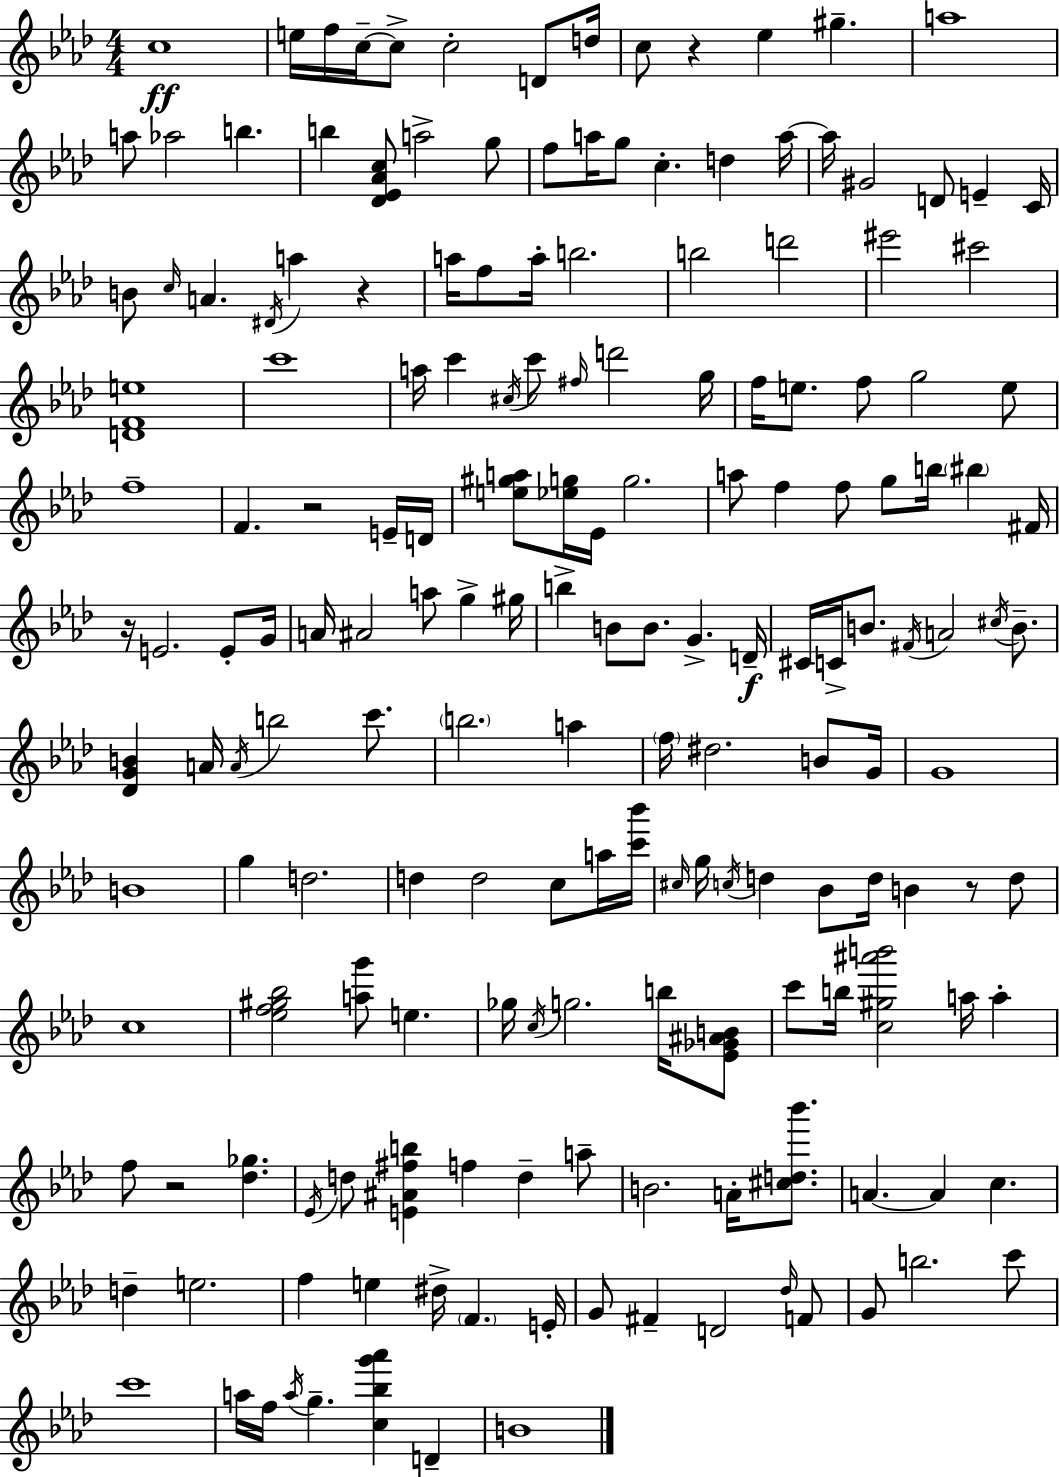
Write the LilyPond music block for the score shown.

{
  \clef treble
  \numericTimeSignature
  \time 4/4
  \key aes \major
  c''1\ff | e''16 f''16 c''16--~ c''8-> c''2-. d'8 d''16 | c''8 r4 ees''4 gis''4.-- | a''1 | \break a''8 aes''2 b''4. | b''4 <des' ees' aes' c''>8 a''2-> g''8 | f''8 a''16 g''8 c''4.-. d''4 a''16~ | a''16 gis'2 d'8 e'4-- c'16 | \break b'8 \grace { c''16 } a'4. \acciaccatura { dis'16 } a''4 r4 | a''16 f''8 a''16-. b''2. | b''2 d'''2 | eis'''2 cis'''2 | \break <d' f' e''>1 | c'''1 | a''16 c'''4 \acciaccatura { cis''16 } c'''8 \grace { fis''16 } d'''2 g''16 | f''16 e''8. f''8 g''2 e''8 | \break f''1-- | f'4. r2 e'16-- d'16 | <e'' gis'' a''>8 <ees'' g''>16 ees'16 g''2. | a''8 f''4 f''8 g''8 b''16 \parenthesize bis''4 fis'16 | \break r16 e'2. e'8-. g'16 | a'16 ais'2 a''8 g''4-> gis''16 | b''4-> b'8 b'8. g'4.-> d'16--\f | cis'16 c'16-> b'8. \acciaccatura { fis'16 } a'2 \acciaccatura { cis''16 } b'8.-- | \break <des' g' b'>4 a'16 \acciaccatura { a'16 } b''2 c'''8. | \parenthesize b''2. a''4 | \parenthesize f''16 dis''2. b'8 g'16 | g'1 | \break b'1 | g''4 d''2. | d''4 d''2 c''8 a''16 <c''' bes'''>16 | \grace { cis''16 } g''16 \acciaccatura { c''16 } d''4 bes'8 d''16 b'4 r8 d''8 | \break c''1 | <ees'' f'' gis'' bes''>2 <a'' g'''>8 e''4. | ges''16 \acciaccatura { c''16 } g''2. b''16 <ees' ges' ais' b'>8 | c'''8 b''16 <c'' gis'' ais''' b'''>2 a''16 a''4-. | \break f''8 r2 <des'' ges''>4. | \acciaccatura { ees'16 } d''8 <e' ais' fis'' b''>4 f''4 d''4-- a''8-- | b'2. a'16-. <cis'' d'' bes'''>8. | a'4.~ a'4 c''4. | \break d''4-- e''2. | f''4 e''4 dis''16-> \parenthesize f'4. e'16-. | g'8 fis'4-- d'2 \grace { des''16 } f'8 | g'8 b''2. c'''8 | \break c'''1 | a''16 f''16 \acciaccatura { a''16 } g''4.-- <c'' bes'' g''' aes'''>4 d'4-- | b'1 | \bar "|."
}